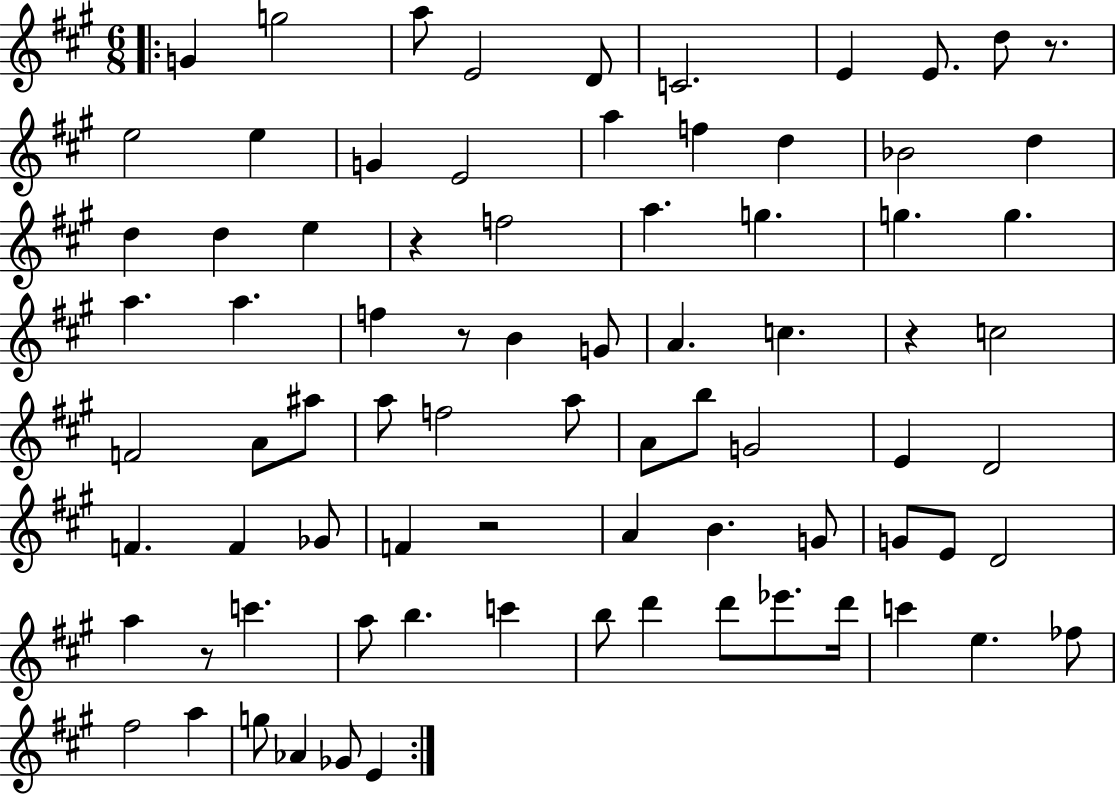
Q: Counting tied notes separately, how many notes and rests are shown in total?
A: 80